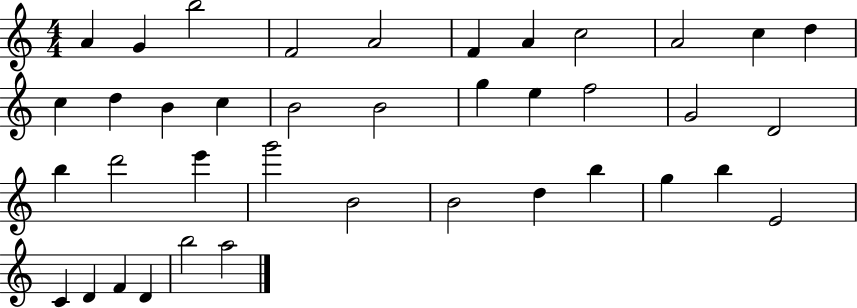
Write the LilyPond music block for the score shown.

{
  \clef treble
  \numericTimeSignature
  \time 4/4
  \key c \major
  a'4 g'4 b''2 | f'2 a'2 | f'4 a'4 c''2 | a'2 c''4 d''4 | \break c''4 d''4 b'4 c''4 | b'2 b'2 | g''4 e''4 f''2 | g'2 d'2 | \break b''4 d'''2 e'''4 | g'''2 b'2 | b'2 d''4 b''4 | g''4 b''4 e'2 | \break c'4 d'4 f'4 d'4 | b''2 a''2 | \bar "|."
}